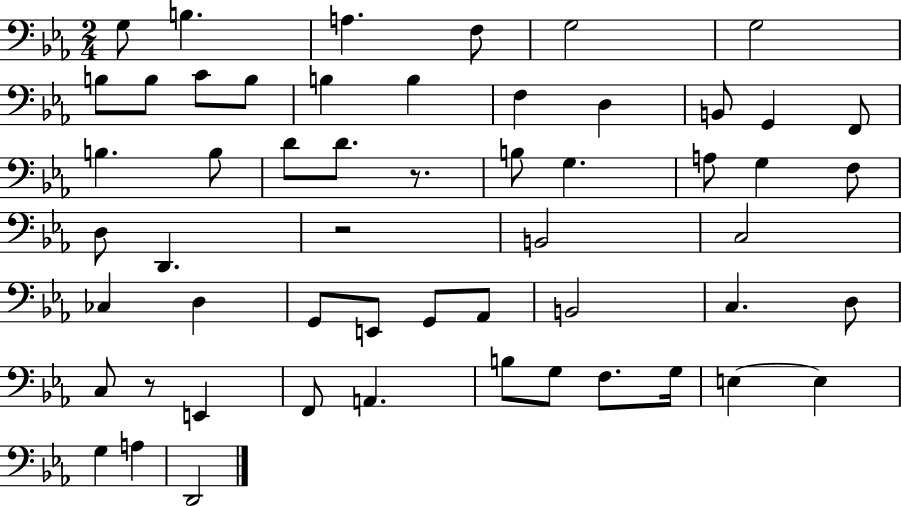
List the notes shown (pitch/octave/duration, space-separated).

G3/e B3/q. A3/q. F3/e G3/h G3/h B3/e B3/e C4/e B3/e B3/q B3/q F3/q D3/q B2/e G2/q F2/e B3/q. B3/e D4/e D4/e. R/e. B3/e G3/q. A3/e G3/q F3/e D3/e D2/q. R/h B2/h C3/h Cb3/q D3/q G2/e E2/e G2/e Ab2/e B2/h C3/q. D3/e C3/e R/e E2/q F2/e A2/q. B3/e G3/e F3/e. G3/s E3/q E3/q G3/q A3/q D2/h